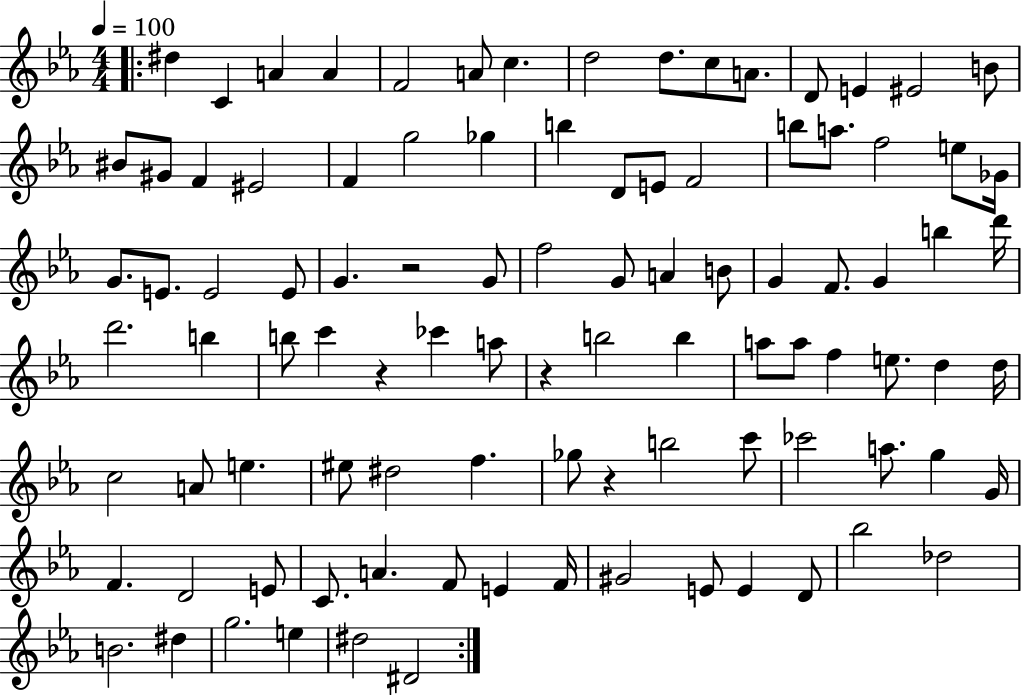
X:1
T:
M:4/4
L:1/8
Q:1/4=100
K:Eb
|: ^d2 C2 =A2 =A2 | F4 =A c3 | d4 d3/2 c =A3/2 | D =E2 ^E4 =B |
^B ^G F2 ^E4 | F2 g4 _g2 | =b2 D =E F4 | =b =a3/2 f4 =e _G/2 |
G3/2 =E3/2 =E4 =E | G3 z4 G | f4 G =A2 =B | G2 F3/2 G2 =b2 d'/2 |
d'6 =b2 | =b c'2 z2 _c'2 =a | z2 =b4 =b2 | =a =a f2 =e3/2 d2 d/2 |
c4 =A =e3 | ^e ^d4 f3 | _g z2 =b4 c' | _c'4 =a3/2 g2 G/2 |
F3 D4 =E | C3/2 =A3 F =E2 F/2 | ^G4 =E =E2 D | b4 _d4 |
=B6 ^d2 | g6 =e2 | ^d4 ^D4 :|